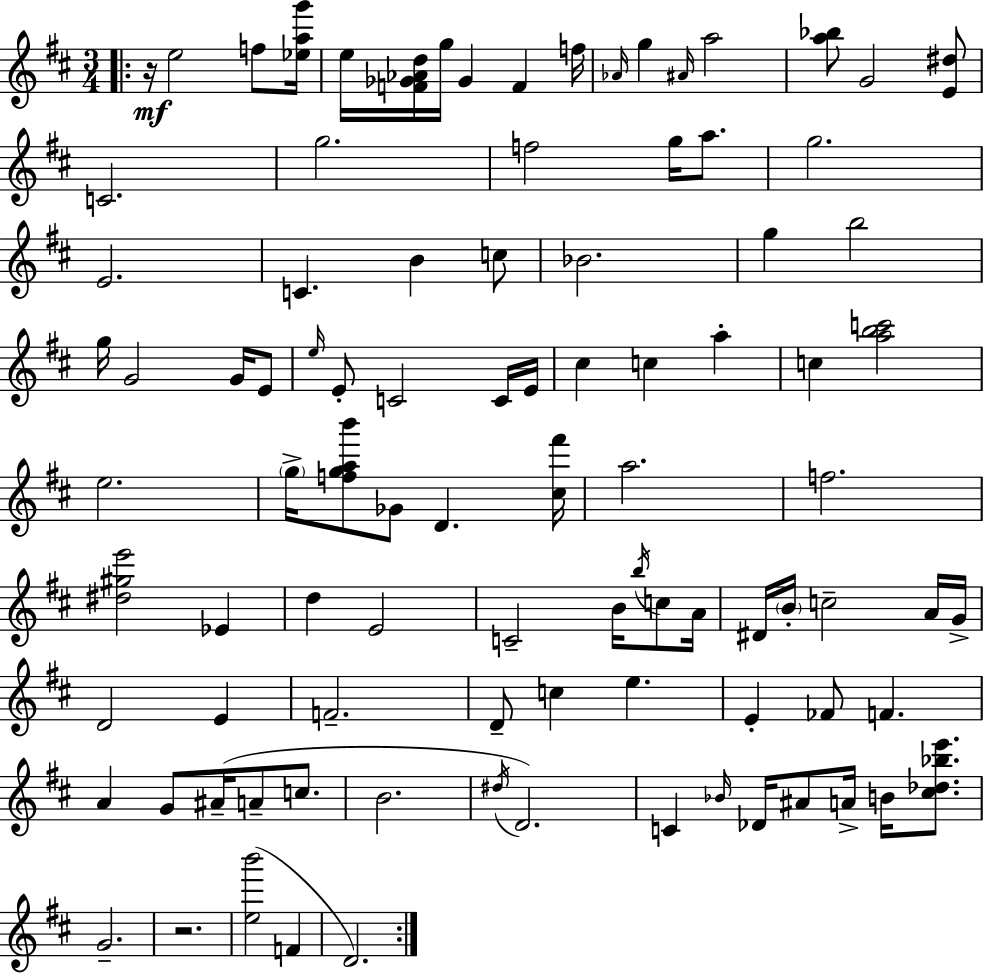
X:1
T:
M:3/4
L:1/8
K:D
|: !mf!z/2 e4 =f [_eag']/2 | e/2 [=F_G_Ad]/2 =g/2 _G2 =F2 =f/2 | {_A/2} g2 {^A/2} =a4 | [a_b] G4 [E^d] |
=C6 | g6 | =f4 g/2 a3/2 | g6 |
E6 | =C3 B2 =c | _B6 | g2 b4 |
g/2 G4 G/2 E | {e/2} .E =C4 =C/2 E/2 | c2 =c2 .a2 | =c2 [ab=c']4 |
e6 | !accent!g/2 [=fgab'] _G D3 [c^f']/2 | a6 | =f6 |
[^d^ge']4 _E2 | d2 E4 | !tenuto!=C4 B/2 {/b/2} =c A/2 | ^D/2 .B/2 !tenuto!=c4 A/2 !accent!G/2 |
D4 E2 | !tenuto!=F6 | !tenuto!D =c2 e3 | .E2 _F =F3 |
A2 G (!tenuto!^A/2 !tenuto!=A =c3/2 | B6 | {/^d/2} =D6) | =C2 {_B/2} _D/2 ^A !accent!=A/2 =B/2 [^c_d_be']3/2 |
!tenuto!G6 | z6 | ([eb']4 =F2 | D6) :|